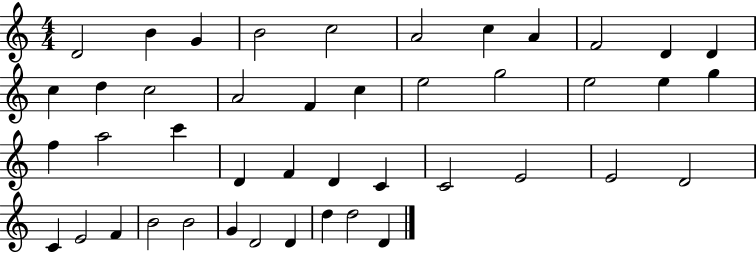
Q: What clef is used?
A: treble